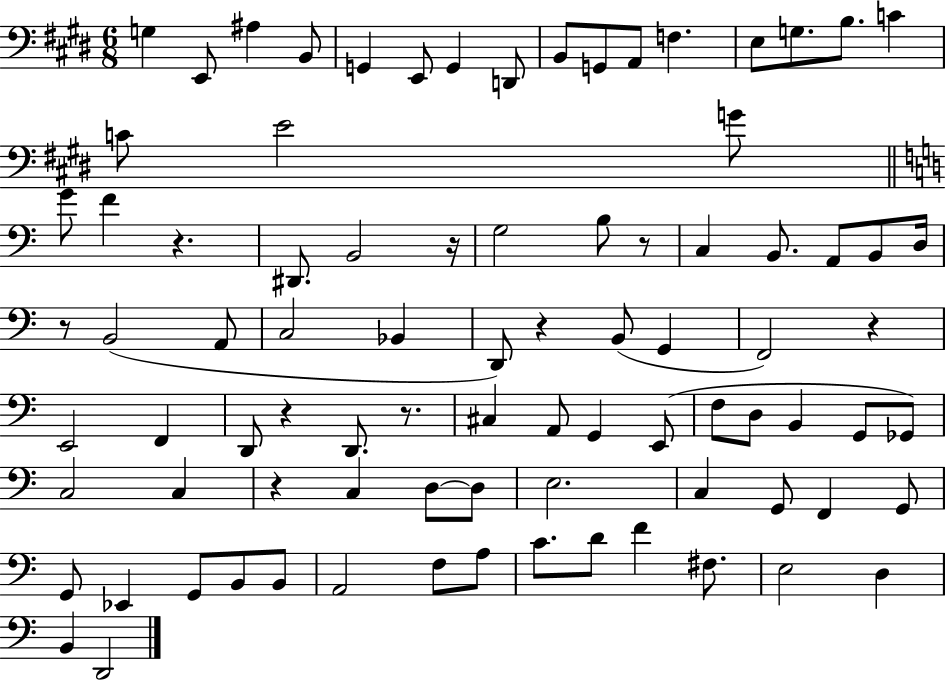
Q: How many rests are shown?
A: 9